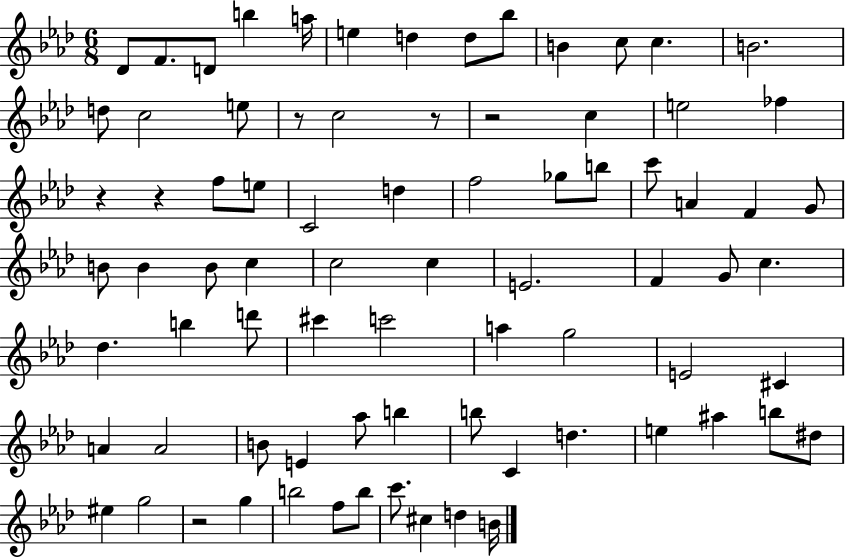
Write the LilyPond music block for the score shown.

{
  \clef treble
  \numericTimeSignature
  \time 6/8
  \key aes \major
  des'8 f'8. d'8 b''4 a''16 | e''4 d''4 d''8 bes''8 | b'4 c''8 c''4. | b'2. | \break d''8 c''2 e''8 | r8 c''2 r8 | r2 c''4 | e''2 fes''4 | \break r4 r4 f''8 e''8 | c'2 d''4 | f''2 ges''8 b''8 | c'''8 a'4 f'4 g'8 | \break b'8 b'4 b'8 c''4 | c''2 c''4 | e'2. | f'4 g'8 c''4. | \break des''4. b''4 d'''8 | cis'''4 c'''2 | a''4 g''2 | e'2 cis'4 | \break a'4 a'2 | b'8 e'4 aes''8 b''4 | b''8 c'4 d''4. | e''4 ais''4 b''8 dis''8 | \break eis''4 g''2 | r2 g''4 | b''2 f''8 b''8 | c'''8. cis''4 d''4 b'16 | \break \bar "|."
}